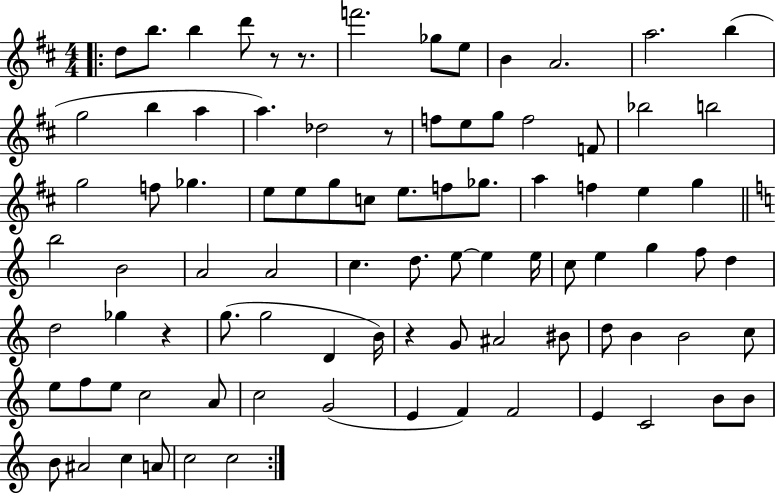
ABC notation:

X:1
T:
M:4/4
L:1/8
K:D
|: d b3/2 b2 d' z z3/2 | =f'6 _g e | B2 A6 | a6 (b2 |
g4 b2 a2 | a3) _d4 z | =f e g =f4 =F | _b4 =b4 |
g4 =f _g3 | e e g =c e3/2 =f _g3/2 | a2 =f2 e2 g2 ||
K:C
b4 B4 | A4 A4 | c3 d3/2 e- e2 e/2 | c e2 g2 f d2 |
d4 _g2 z2 | (g3/2 g4 D2 B/2) | z2 G ^A4 ^B | d B2 B4 c |
e f e c4 A | c4 (G4 | E2 F2) F4 | E2 C4 B B |
B ^A4 c2 =A | c4 c4 :|